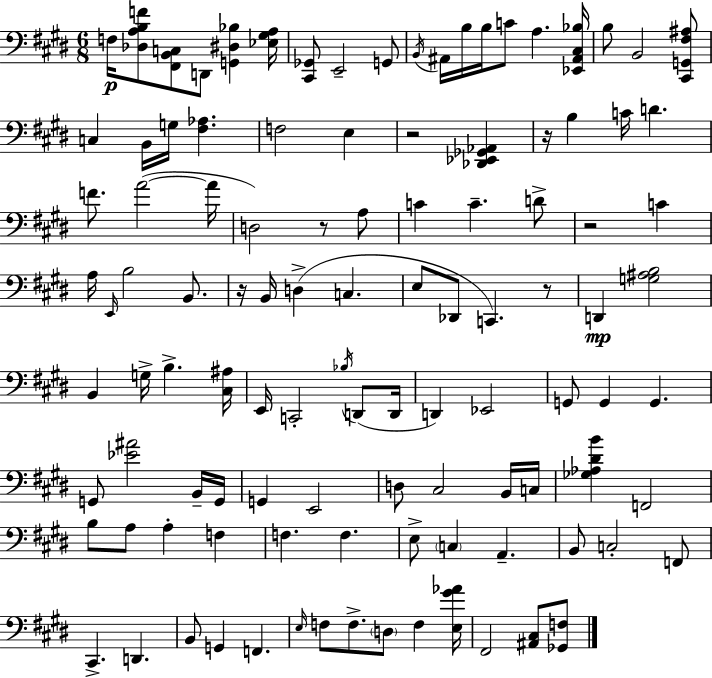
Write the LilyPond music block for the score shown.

{
  \clef bass
  \numericTimeSignature
  \time 6/8
  \key e \major
  f16\p <des a b f'>8 <fis, b, c>8 d,8 <g, dis bes>4 <ees gis a>16 | <cis, ges,>8 e,2-- g,8 | \acciaccatura { b,16 } ais,16 b16 b16 c'8 a4. <ees, ais, cis bes>16 | b8 b,2 <cis, g, fis ais>8 | \break c4 b,16 g16 <fis aes>4. | f2 e4 | r2 <des, ees, ges, aes,>4 | r16 b4 c'16 d'4. | \break f'8. a'2~( a'16 | d2) r8 a8 | c'4 c'4.-- d'8-> | r2 c'4 | \break a16 \grace { e,16 } b2 b,8. | r16 b,16 d4->( c4. | e8 des,8 c,4.) r8 | d,4\mp <g ais b>2 | \break b,4 g16-> b4.-> <cis ais>16 | e,16 c,2-. \acciaccatura { bes16 }( d,8 d,16 | d,4) ees,2 | g,8 g,4 g,4. | \break g,8 <ees' ais'>2 b,16-- g,16 | g,4 e,2 | d8 cis2 b,16 c16 | <ges aes dis' b'>4 f,2 | \break b8 a8 a4-. f4 | f4. f4. | e8-> \parenthesize c4 a,4.-- | b,8 c2-. f,8 | \break cis,4.-> d,4. | b,8 g,4 f,4. | \grace { e16 } f8 f8.-> \parenthesize d8 f4 <e gis' aes'>16 | fis,2 <ais, cis>8 <ges, f>8 | \break \bar "|."
}